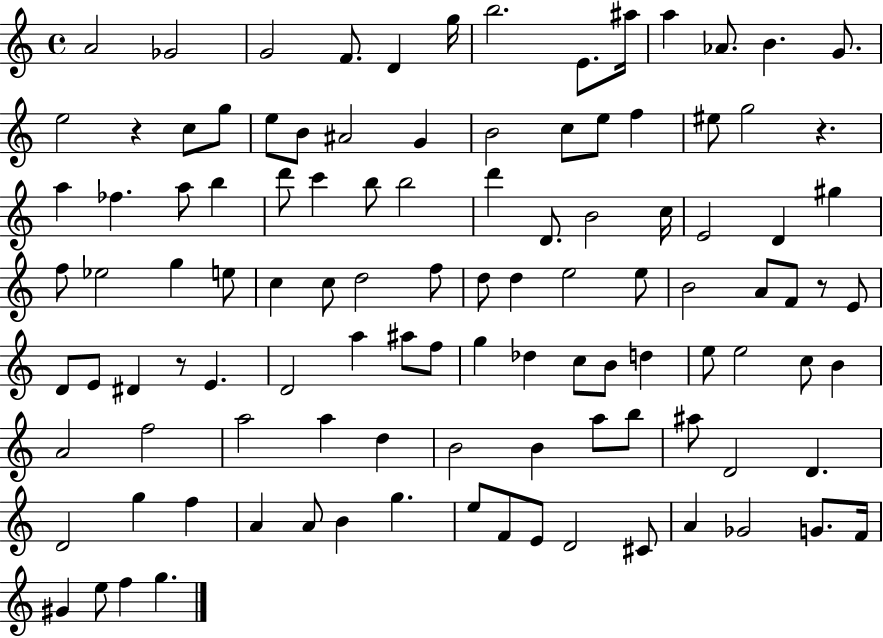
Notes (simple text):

A4/h Gb4/h G4/h F4/e. D4/q G5/s B5/h. E4/e. A#5/s A5/q Ab4/e. B4/q. G4/e. E5/h R/q C5/e G5/e E5/e B4/e A#4/h G4/q B4/h C5/e E5/e F5/q E#5/e G5/h R/q. A5/q Fb5/q. A5/e B5/q D6/e C6/q B5/e B5/h D6/q D4/e. B4/h C5/s E4/h D4/q G#5/q F5/e Eb5/h G5/q E5/e C5/q C5/e D5/h F5/e D5/e D5/q E5/h E5/e B4/h A4/e F4/e R/e E4/e D4/e E4/e D#4/q R/e E4/q. D4/h A5/q A#5/e F5/e G5/q Db5/q C5/e B4/e D5/q E5/e E5/h C5/e B4/q A4/h F5/h A5/h A5/q D5/q B4/h B4/q A5/e B5/e A#5/e D4/h D4/q. D4/h G5/q F5/q A4/q A4/e B4/q G5/q. E5/e F4/e E4/e D4/h C#4/e A4/q Gb4/h G4/e. F4/s G#4/q E5/e F5/q G5/q.